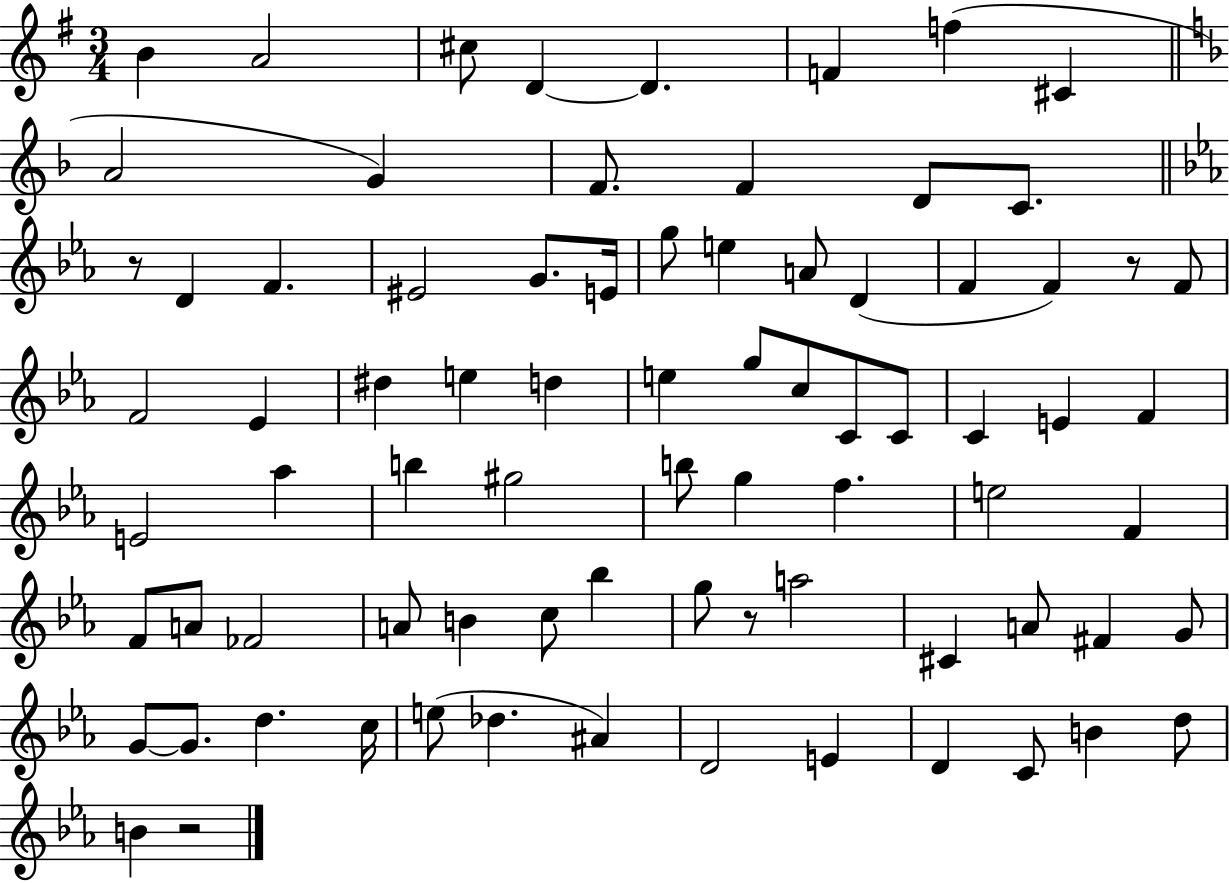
{
  \clef treble
  \numericTimeSignature
  \time 3/4
  \key g \major
  b'4 a'2 | cis''8 d'4~ d'4. | f'4 f''4( cis'4 | \bar "||" \break \key d \minor a'2 g'4) | f'8. f'4 d'8 c'8. | \bar "||" \break \key c \minor r8 d'4 f'4. | eis'2 g'8. e'16 | g''8 e''4 a'8 d'4( | f'4 f'4) r8 f'8 | \break f'2 ees'4 | dis''4 e''4 d''4 | e''4 g''8 c''8 c'8 c'8 | c'4 e'4 f'4 | \break e'2 aes''4 | b''4 gis''2 | b''8 g''4 f''4. | e''2 f'4 | \break f'8 a'8 fes'2 | a'8 b'4 c''8 bes''4 | g''8 r8 a''2 | cis'4 a'8 fis'4 g'8 | \break g'8~ g'8. d''4. c''16 | e''8( des''4. ais'4) | d'2 e'4 | d'4 c'8 b'4 d''8 | \break b'4 r2 | \bar "|."
}